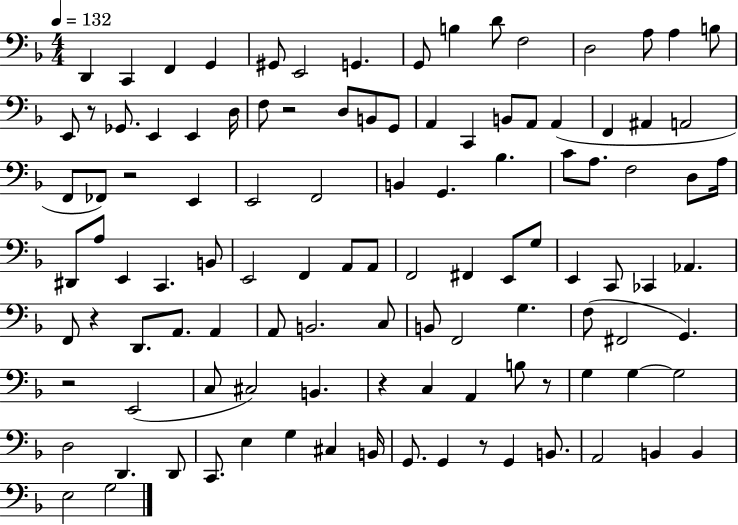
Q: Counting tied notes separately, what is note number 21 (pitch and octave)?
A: F3